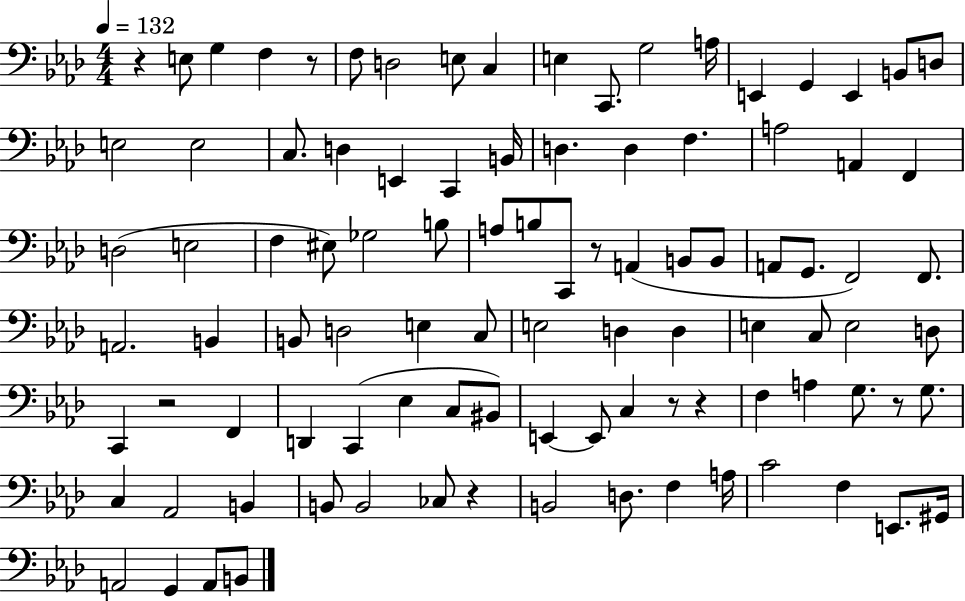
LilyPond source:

{
  \clef bass
  \numericTimeSignature
  \time 4/4
  \key aes \major
  \tempo 4 = 132
  r4 e8 g4 f4 r8 | f8 d2 e8 c4 | e4 c,8. g2 a16 | e,4 g,4 e,4 b,8 d8 | \break e2 e2 | c8. d4 e,4 c,4 b,16 | d4. d4 f4. | a2 a,4 f,4 | \break d2( e2 | f4 eis8) ges2 b8 | a8 b8 c,8 r8 a,4( b,8 b,8 | a,8 g,8. f,2) f,8. | \break a,2. b,4 | b,8 d2 e4 c8 | e2 d4 d4 | e4 c8 e2 d8 | \break c,4 r2 f,4 | d,4 c,4( ees4 c8 bis,8) | e,4~ e,8 c4 r8 r4 | f4 a4 g8. r8 g8. | \break c4 aes,2 b,4 | b,8 b,2 ces8 r4 | b,2 d8. f4 a16 | c'2 f4 e,8. gis,16 | \break a,2 g,4 a,8 b,8 | \bar "|."
}